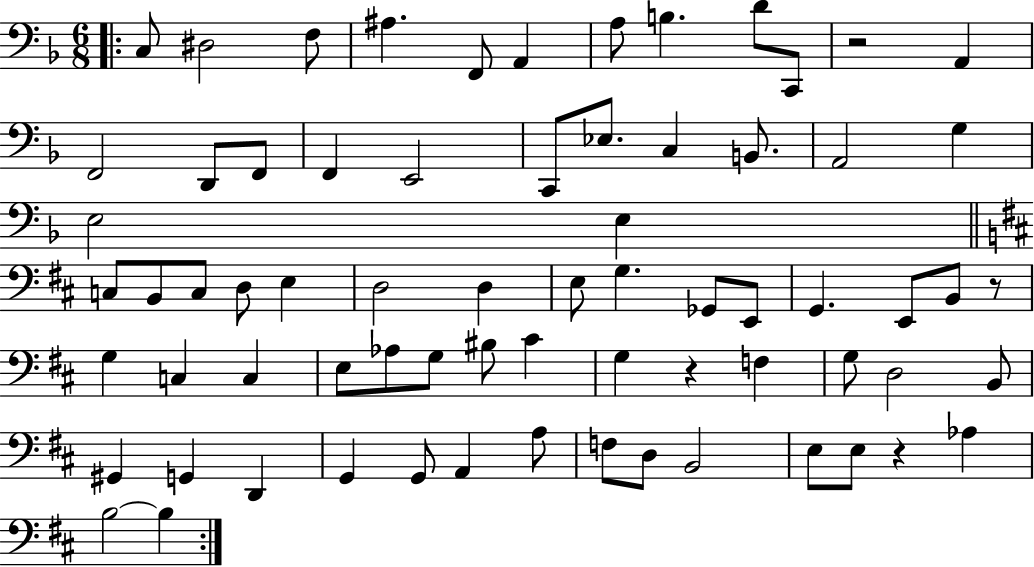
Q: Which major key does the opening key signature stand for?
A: F major